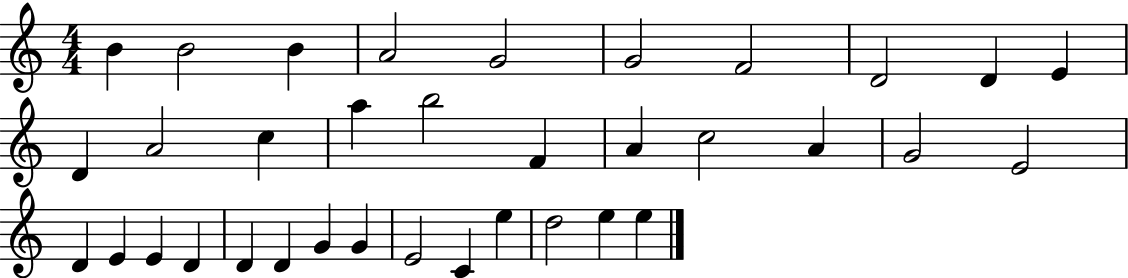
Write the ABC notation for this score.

X:1
T:
M:4/4
L:1/8
K:C
B2 B4 B2 | A4 G4 | G4 F4 | D4 D2 E2 |
D2 A4 c2 | a2 b4 F2 | A2 c4 A2 | G4 E4 |
D2 E2 E2 D2 | D2 D2 G2 G2 | E4 C2 e2 | d4 e2 e2 |]